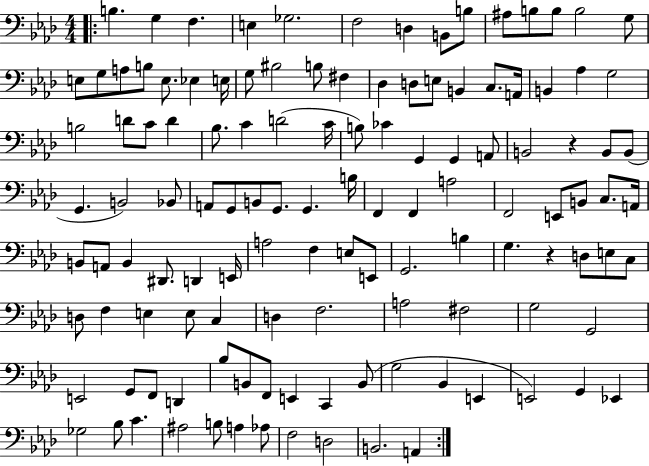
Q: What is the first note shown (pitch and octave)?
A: B3